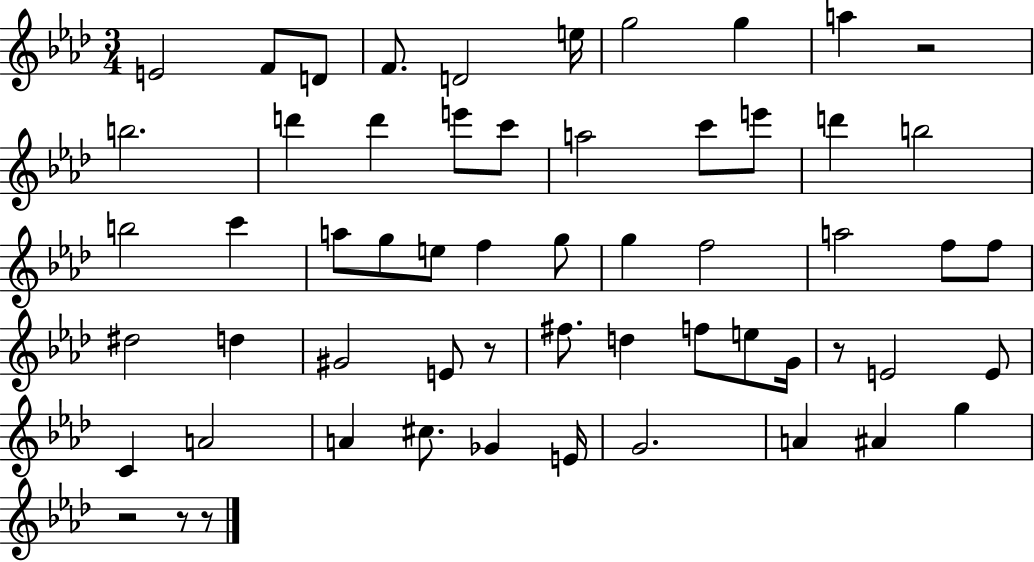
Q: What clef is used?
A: treble